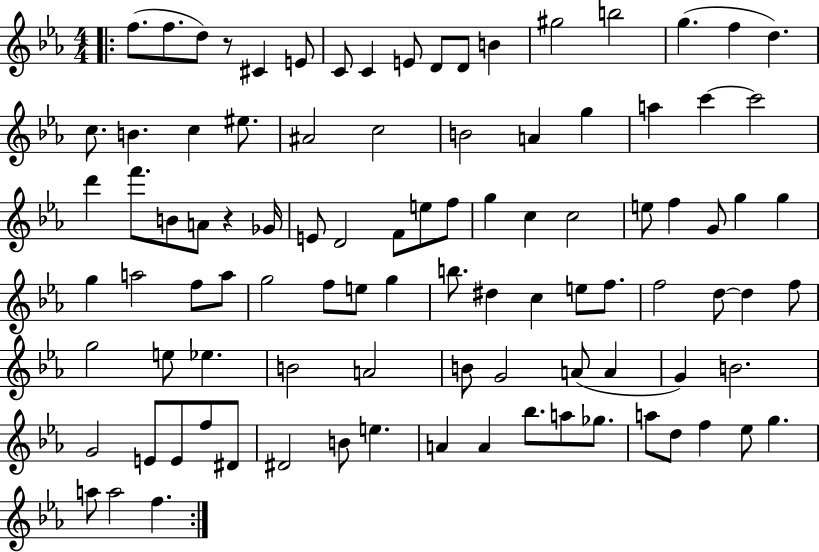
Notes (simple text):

F5/e. F5/e. D5/e R/e C#4/q E4/e C4/e C4/q E4/e D4/e D4/e B4/q G#5/h B5/h G5/q. F5/q D5/q. C5/e. B4/q. C5/q E#5/e. A#4/h C5/h B4/h A4/q G5/q A5/q C6/q C6/h D6/q F6/e. B4/e A4/e R/q Gb4/s E4/e D4/h F4/e E5/e F5/e G5/q C5/q C5/h E5/e F5/q G4/e G5/q G5/q G5/q A5/h F5/e A5/e G5/h F5/e E5/e G5/q B5/e. D#5/q C5/q E5/e F5/e. F5/h D5/e D5/q F5/e G5/h E5/e Eb5/q. B4/h A4/h B4/e G4/h A4/e A4/q G4/q B4/h. G4/h E4/e E4/e F5/e D#4/e D#4/h B4/e E5/q. A4/q A4/q Bb5/e. A5/e Gb5/e. A5/e D5/e F5/q Eb5/e G5/q. A5/e A5/h F5/q.